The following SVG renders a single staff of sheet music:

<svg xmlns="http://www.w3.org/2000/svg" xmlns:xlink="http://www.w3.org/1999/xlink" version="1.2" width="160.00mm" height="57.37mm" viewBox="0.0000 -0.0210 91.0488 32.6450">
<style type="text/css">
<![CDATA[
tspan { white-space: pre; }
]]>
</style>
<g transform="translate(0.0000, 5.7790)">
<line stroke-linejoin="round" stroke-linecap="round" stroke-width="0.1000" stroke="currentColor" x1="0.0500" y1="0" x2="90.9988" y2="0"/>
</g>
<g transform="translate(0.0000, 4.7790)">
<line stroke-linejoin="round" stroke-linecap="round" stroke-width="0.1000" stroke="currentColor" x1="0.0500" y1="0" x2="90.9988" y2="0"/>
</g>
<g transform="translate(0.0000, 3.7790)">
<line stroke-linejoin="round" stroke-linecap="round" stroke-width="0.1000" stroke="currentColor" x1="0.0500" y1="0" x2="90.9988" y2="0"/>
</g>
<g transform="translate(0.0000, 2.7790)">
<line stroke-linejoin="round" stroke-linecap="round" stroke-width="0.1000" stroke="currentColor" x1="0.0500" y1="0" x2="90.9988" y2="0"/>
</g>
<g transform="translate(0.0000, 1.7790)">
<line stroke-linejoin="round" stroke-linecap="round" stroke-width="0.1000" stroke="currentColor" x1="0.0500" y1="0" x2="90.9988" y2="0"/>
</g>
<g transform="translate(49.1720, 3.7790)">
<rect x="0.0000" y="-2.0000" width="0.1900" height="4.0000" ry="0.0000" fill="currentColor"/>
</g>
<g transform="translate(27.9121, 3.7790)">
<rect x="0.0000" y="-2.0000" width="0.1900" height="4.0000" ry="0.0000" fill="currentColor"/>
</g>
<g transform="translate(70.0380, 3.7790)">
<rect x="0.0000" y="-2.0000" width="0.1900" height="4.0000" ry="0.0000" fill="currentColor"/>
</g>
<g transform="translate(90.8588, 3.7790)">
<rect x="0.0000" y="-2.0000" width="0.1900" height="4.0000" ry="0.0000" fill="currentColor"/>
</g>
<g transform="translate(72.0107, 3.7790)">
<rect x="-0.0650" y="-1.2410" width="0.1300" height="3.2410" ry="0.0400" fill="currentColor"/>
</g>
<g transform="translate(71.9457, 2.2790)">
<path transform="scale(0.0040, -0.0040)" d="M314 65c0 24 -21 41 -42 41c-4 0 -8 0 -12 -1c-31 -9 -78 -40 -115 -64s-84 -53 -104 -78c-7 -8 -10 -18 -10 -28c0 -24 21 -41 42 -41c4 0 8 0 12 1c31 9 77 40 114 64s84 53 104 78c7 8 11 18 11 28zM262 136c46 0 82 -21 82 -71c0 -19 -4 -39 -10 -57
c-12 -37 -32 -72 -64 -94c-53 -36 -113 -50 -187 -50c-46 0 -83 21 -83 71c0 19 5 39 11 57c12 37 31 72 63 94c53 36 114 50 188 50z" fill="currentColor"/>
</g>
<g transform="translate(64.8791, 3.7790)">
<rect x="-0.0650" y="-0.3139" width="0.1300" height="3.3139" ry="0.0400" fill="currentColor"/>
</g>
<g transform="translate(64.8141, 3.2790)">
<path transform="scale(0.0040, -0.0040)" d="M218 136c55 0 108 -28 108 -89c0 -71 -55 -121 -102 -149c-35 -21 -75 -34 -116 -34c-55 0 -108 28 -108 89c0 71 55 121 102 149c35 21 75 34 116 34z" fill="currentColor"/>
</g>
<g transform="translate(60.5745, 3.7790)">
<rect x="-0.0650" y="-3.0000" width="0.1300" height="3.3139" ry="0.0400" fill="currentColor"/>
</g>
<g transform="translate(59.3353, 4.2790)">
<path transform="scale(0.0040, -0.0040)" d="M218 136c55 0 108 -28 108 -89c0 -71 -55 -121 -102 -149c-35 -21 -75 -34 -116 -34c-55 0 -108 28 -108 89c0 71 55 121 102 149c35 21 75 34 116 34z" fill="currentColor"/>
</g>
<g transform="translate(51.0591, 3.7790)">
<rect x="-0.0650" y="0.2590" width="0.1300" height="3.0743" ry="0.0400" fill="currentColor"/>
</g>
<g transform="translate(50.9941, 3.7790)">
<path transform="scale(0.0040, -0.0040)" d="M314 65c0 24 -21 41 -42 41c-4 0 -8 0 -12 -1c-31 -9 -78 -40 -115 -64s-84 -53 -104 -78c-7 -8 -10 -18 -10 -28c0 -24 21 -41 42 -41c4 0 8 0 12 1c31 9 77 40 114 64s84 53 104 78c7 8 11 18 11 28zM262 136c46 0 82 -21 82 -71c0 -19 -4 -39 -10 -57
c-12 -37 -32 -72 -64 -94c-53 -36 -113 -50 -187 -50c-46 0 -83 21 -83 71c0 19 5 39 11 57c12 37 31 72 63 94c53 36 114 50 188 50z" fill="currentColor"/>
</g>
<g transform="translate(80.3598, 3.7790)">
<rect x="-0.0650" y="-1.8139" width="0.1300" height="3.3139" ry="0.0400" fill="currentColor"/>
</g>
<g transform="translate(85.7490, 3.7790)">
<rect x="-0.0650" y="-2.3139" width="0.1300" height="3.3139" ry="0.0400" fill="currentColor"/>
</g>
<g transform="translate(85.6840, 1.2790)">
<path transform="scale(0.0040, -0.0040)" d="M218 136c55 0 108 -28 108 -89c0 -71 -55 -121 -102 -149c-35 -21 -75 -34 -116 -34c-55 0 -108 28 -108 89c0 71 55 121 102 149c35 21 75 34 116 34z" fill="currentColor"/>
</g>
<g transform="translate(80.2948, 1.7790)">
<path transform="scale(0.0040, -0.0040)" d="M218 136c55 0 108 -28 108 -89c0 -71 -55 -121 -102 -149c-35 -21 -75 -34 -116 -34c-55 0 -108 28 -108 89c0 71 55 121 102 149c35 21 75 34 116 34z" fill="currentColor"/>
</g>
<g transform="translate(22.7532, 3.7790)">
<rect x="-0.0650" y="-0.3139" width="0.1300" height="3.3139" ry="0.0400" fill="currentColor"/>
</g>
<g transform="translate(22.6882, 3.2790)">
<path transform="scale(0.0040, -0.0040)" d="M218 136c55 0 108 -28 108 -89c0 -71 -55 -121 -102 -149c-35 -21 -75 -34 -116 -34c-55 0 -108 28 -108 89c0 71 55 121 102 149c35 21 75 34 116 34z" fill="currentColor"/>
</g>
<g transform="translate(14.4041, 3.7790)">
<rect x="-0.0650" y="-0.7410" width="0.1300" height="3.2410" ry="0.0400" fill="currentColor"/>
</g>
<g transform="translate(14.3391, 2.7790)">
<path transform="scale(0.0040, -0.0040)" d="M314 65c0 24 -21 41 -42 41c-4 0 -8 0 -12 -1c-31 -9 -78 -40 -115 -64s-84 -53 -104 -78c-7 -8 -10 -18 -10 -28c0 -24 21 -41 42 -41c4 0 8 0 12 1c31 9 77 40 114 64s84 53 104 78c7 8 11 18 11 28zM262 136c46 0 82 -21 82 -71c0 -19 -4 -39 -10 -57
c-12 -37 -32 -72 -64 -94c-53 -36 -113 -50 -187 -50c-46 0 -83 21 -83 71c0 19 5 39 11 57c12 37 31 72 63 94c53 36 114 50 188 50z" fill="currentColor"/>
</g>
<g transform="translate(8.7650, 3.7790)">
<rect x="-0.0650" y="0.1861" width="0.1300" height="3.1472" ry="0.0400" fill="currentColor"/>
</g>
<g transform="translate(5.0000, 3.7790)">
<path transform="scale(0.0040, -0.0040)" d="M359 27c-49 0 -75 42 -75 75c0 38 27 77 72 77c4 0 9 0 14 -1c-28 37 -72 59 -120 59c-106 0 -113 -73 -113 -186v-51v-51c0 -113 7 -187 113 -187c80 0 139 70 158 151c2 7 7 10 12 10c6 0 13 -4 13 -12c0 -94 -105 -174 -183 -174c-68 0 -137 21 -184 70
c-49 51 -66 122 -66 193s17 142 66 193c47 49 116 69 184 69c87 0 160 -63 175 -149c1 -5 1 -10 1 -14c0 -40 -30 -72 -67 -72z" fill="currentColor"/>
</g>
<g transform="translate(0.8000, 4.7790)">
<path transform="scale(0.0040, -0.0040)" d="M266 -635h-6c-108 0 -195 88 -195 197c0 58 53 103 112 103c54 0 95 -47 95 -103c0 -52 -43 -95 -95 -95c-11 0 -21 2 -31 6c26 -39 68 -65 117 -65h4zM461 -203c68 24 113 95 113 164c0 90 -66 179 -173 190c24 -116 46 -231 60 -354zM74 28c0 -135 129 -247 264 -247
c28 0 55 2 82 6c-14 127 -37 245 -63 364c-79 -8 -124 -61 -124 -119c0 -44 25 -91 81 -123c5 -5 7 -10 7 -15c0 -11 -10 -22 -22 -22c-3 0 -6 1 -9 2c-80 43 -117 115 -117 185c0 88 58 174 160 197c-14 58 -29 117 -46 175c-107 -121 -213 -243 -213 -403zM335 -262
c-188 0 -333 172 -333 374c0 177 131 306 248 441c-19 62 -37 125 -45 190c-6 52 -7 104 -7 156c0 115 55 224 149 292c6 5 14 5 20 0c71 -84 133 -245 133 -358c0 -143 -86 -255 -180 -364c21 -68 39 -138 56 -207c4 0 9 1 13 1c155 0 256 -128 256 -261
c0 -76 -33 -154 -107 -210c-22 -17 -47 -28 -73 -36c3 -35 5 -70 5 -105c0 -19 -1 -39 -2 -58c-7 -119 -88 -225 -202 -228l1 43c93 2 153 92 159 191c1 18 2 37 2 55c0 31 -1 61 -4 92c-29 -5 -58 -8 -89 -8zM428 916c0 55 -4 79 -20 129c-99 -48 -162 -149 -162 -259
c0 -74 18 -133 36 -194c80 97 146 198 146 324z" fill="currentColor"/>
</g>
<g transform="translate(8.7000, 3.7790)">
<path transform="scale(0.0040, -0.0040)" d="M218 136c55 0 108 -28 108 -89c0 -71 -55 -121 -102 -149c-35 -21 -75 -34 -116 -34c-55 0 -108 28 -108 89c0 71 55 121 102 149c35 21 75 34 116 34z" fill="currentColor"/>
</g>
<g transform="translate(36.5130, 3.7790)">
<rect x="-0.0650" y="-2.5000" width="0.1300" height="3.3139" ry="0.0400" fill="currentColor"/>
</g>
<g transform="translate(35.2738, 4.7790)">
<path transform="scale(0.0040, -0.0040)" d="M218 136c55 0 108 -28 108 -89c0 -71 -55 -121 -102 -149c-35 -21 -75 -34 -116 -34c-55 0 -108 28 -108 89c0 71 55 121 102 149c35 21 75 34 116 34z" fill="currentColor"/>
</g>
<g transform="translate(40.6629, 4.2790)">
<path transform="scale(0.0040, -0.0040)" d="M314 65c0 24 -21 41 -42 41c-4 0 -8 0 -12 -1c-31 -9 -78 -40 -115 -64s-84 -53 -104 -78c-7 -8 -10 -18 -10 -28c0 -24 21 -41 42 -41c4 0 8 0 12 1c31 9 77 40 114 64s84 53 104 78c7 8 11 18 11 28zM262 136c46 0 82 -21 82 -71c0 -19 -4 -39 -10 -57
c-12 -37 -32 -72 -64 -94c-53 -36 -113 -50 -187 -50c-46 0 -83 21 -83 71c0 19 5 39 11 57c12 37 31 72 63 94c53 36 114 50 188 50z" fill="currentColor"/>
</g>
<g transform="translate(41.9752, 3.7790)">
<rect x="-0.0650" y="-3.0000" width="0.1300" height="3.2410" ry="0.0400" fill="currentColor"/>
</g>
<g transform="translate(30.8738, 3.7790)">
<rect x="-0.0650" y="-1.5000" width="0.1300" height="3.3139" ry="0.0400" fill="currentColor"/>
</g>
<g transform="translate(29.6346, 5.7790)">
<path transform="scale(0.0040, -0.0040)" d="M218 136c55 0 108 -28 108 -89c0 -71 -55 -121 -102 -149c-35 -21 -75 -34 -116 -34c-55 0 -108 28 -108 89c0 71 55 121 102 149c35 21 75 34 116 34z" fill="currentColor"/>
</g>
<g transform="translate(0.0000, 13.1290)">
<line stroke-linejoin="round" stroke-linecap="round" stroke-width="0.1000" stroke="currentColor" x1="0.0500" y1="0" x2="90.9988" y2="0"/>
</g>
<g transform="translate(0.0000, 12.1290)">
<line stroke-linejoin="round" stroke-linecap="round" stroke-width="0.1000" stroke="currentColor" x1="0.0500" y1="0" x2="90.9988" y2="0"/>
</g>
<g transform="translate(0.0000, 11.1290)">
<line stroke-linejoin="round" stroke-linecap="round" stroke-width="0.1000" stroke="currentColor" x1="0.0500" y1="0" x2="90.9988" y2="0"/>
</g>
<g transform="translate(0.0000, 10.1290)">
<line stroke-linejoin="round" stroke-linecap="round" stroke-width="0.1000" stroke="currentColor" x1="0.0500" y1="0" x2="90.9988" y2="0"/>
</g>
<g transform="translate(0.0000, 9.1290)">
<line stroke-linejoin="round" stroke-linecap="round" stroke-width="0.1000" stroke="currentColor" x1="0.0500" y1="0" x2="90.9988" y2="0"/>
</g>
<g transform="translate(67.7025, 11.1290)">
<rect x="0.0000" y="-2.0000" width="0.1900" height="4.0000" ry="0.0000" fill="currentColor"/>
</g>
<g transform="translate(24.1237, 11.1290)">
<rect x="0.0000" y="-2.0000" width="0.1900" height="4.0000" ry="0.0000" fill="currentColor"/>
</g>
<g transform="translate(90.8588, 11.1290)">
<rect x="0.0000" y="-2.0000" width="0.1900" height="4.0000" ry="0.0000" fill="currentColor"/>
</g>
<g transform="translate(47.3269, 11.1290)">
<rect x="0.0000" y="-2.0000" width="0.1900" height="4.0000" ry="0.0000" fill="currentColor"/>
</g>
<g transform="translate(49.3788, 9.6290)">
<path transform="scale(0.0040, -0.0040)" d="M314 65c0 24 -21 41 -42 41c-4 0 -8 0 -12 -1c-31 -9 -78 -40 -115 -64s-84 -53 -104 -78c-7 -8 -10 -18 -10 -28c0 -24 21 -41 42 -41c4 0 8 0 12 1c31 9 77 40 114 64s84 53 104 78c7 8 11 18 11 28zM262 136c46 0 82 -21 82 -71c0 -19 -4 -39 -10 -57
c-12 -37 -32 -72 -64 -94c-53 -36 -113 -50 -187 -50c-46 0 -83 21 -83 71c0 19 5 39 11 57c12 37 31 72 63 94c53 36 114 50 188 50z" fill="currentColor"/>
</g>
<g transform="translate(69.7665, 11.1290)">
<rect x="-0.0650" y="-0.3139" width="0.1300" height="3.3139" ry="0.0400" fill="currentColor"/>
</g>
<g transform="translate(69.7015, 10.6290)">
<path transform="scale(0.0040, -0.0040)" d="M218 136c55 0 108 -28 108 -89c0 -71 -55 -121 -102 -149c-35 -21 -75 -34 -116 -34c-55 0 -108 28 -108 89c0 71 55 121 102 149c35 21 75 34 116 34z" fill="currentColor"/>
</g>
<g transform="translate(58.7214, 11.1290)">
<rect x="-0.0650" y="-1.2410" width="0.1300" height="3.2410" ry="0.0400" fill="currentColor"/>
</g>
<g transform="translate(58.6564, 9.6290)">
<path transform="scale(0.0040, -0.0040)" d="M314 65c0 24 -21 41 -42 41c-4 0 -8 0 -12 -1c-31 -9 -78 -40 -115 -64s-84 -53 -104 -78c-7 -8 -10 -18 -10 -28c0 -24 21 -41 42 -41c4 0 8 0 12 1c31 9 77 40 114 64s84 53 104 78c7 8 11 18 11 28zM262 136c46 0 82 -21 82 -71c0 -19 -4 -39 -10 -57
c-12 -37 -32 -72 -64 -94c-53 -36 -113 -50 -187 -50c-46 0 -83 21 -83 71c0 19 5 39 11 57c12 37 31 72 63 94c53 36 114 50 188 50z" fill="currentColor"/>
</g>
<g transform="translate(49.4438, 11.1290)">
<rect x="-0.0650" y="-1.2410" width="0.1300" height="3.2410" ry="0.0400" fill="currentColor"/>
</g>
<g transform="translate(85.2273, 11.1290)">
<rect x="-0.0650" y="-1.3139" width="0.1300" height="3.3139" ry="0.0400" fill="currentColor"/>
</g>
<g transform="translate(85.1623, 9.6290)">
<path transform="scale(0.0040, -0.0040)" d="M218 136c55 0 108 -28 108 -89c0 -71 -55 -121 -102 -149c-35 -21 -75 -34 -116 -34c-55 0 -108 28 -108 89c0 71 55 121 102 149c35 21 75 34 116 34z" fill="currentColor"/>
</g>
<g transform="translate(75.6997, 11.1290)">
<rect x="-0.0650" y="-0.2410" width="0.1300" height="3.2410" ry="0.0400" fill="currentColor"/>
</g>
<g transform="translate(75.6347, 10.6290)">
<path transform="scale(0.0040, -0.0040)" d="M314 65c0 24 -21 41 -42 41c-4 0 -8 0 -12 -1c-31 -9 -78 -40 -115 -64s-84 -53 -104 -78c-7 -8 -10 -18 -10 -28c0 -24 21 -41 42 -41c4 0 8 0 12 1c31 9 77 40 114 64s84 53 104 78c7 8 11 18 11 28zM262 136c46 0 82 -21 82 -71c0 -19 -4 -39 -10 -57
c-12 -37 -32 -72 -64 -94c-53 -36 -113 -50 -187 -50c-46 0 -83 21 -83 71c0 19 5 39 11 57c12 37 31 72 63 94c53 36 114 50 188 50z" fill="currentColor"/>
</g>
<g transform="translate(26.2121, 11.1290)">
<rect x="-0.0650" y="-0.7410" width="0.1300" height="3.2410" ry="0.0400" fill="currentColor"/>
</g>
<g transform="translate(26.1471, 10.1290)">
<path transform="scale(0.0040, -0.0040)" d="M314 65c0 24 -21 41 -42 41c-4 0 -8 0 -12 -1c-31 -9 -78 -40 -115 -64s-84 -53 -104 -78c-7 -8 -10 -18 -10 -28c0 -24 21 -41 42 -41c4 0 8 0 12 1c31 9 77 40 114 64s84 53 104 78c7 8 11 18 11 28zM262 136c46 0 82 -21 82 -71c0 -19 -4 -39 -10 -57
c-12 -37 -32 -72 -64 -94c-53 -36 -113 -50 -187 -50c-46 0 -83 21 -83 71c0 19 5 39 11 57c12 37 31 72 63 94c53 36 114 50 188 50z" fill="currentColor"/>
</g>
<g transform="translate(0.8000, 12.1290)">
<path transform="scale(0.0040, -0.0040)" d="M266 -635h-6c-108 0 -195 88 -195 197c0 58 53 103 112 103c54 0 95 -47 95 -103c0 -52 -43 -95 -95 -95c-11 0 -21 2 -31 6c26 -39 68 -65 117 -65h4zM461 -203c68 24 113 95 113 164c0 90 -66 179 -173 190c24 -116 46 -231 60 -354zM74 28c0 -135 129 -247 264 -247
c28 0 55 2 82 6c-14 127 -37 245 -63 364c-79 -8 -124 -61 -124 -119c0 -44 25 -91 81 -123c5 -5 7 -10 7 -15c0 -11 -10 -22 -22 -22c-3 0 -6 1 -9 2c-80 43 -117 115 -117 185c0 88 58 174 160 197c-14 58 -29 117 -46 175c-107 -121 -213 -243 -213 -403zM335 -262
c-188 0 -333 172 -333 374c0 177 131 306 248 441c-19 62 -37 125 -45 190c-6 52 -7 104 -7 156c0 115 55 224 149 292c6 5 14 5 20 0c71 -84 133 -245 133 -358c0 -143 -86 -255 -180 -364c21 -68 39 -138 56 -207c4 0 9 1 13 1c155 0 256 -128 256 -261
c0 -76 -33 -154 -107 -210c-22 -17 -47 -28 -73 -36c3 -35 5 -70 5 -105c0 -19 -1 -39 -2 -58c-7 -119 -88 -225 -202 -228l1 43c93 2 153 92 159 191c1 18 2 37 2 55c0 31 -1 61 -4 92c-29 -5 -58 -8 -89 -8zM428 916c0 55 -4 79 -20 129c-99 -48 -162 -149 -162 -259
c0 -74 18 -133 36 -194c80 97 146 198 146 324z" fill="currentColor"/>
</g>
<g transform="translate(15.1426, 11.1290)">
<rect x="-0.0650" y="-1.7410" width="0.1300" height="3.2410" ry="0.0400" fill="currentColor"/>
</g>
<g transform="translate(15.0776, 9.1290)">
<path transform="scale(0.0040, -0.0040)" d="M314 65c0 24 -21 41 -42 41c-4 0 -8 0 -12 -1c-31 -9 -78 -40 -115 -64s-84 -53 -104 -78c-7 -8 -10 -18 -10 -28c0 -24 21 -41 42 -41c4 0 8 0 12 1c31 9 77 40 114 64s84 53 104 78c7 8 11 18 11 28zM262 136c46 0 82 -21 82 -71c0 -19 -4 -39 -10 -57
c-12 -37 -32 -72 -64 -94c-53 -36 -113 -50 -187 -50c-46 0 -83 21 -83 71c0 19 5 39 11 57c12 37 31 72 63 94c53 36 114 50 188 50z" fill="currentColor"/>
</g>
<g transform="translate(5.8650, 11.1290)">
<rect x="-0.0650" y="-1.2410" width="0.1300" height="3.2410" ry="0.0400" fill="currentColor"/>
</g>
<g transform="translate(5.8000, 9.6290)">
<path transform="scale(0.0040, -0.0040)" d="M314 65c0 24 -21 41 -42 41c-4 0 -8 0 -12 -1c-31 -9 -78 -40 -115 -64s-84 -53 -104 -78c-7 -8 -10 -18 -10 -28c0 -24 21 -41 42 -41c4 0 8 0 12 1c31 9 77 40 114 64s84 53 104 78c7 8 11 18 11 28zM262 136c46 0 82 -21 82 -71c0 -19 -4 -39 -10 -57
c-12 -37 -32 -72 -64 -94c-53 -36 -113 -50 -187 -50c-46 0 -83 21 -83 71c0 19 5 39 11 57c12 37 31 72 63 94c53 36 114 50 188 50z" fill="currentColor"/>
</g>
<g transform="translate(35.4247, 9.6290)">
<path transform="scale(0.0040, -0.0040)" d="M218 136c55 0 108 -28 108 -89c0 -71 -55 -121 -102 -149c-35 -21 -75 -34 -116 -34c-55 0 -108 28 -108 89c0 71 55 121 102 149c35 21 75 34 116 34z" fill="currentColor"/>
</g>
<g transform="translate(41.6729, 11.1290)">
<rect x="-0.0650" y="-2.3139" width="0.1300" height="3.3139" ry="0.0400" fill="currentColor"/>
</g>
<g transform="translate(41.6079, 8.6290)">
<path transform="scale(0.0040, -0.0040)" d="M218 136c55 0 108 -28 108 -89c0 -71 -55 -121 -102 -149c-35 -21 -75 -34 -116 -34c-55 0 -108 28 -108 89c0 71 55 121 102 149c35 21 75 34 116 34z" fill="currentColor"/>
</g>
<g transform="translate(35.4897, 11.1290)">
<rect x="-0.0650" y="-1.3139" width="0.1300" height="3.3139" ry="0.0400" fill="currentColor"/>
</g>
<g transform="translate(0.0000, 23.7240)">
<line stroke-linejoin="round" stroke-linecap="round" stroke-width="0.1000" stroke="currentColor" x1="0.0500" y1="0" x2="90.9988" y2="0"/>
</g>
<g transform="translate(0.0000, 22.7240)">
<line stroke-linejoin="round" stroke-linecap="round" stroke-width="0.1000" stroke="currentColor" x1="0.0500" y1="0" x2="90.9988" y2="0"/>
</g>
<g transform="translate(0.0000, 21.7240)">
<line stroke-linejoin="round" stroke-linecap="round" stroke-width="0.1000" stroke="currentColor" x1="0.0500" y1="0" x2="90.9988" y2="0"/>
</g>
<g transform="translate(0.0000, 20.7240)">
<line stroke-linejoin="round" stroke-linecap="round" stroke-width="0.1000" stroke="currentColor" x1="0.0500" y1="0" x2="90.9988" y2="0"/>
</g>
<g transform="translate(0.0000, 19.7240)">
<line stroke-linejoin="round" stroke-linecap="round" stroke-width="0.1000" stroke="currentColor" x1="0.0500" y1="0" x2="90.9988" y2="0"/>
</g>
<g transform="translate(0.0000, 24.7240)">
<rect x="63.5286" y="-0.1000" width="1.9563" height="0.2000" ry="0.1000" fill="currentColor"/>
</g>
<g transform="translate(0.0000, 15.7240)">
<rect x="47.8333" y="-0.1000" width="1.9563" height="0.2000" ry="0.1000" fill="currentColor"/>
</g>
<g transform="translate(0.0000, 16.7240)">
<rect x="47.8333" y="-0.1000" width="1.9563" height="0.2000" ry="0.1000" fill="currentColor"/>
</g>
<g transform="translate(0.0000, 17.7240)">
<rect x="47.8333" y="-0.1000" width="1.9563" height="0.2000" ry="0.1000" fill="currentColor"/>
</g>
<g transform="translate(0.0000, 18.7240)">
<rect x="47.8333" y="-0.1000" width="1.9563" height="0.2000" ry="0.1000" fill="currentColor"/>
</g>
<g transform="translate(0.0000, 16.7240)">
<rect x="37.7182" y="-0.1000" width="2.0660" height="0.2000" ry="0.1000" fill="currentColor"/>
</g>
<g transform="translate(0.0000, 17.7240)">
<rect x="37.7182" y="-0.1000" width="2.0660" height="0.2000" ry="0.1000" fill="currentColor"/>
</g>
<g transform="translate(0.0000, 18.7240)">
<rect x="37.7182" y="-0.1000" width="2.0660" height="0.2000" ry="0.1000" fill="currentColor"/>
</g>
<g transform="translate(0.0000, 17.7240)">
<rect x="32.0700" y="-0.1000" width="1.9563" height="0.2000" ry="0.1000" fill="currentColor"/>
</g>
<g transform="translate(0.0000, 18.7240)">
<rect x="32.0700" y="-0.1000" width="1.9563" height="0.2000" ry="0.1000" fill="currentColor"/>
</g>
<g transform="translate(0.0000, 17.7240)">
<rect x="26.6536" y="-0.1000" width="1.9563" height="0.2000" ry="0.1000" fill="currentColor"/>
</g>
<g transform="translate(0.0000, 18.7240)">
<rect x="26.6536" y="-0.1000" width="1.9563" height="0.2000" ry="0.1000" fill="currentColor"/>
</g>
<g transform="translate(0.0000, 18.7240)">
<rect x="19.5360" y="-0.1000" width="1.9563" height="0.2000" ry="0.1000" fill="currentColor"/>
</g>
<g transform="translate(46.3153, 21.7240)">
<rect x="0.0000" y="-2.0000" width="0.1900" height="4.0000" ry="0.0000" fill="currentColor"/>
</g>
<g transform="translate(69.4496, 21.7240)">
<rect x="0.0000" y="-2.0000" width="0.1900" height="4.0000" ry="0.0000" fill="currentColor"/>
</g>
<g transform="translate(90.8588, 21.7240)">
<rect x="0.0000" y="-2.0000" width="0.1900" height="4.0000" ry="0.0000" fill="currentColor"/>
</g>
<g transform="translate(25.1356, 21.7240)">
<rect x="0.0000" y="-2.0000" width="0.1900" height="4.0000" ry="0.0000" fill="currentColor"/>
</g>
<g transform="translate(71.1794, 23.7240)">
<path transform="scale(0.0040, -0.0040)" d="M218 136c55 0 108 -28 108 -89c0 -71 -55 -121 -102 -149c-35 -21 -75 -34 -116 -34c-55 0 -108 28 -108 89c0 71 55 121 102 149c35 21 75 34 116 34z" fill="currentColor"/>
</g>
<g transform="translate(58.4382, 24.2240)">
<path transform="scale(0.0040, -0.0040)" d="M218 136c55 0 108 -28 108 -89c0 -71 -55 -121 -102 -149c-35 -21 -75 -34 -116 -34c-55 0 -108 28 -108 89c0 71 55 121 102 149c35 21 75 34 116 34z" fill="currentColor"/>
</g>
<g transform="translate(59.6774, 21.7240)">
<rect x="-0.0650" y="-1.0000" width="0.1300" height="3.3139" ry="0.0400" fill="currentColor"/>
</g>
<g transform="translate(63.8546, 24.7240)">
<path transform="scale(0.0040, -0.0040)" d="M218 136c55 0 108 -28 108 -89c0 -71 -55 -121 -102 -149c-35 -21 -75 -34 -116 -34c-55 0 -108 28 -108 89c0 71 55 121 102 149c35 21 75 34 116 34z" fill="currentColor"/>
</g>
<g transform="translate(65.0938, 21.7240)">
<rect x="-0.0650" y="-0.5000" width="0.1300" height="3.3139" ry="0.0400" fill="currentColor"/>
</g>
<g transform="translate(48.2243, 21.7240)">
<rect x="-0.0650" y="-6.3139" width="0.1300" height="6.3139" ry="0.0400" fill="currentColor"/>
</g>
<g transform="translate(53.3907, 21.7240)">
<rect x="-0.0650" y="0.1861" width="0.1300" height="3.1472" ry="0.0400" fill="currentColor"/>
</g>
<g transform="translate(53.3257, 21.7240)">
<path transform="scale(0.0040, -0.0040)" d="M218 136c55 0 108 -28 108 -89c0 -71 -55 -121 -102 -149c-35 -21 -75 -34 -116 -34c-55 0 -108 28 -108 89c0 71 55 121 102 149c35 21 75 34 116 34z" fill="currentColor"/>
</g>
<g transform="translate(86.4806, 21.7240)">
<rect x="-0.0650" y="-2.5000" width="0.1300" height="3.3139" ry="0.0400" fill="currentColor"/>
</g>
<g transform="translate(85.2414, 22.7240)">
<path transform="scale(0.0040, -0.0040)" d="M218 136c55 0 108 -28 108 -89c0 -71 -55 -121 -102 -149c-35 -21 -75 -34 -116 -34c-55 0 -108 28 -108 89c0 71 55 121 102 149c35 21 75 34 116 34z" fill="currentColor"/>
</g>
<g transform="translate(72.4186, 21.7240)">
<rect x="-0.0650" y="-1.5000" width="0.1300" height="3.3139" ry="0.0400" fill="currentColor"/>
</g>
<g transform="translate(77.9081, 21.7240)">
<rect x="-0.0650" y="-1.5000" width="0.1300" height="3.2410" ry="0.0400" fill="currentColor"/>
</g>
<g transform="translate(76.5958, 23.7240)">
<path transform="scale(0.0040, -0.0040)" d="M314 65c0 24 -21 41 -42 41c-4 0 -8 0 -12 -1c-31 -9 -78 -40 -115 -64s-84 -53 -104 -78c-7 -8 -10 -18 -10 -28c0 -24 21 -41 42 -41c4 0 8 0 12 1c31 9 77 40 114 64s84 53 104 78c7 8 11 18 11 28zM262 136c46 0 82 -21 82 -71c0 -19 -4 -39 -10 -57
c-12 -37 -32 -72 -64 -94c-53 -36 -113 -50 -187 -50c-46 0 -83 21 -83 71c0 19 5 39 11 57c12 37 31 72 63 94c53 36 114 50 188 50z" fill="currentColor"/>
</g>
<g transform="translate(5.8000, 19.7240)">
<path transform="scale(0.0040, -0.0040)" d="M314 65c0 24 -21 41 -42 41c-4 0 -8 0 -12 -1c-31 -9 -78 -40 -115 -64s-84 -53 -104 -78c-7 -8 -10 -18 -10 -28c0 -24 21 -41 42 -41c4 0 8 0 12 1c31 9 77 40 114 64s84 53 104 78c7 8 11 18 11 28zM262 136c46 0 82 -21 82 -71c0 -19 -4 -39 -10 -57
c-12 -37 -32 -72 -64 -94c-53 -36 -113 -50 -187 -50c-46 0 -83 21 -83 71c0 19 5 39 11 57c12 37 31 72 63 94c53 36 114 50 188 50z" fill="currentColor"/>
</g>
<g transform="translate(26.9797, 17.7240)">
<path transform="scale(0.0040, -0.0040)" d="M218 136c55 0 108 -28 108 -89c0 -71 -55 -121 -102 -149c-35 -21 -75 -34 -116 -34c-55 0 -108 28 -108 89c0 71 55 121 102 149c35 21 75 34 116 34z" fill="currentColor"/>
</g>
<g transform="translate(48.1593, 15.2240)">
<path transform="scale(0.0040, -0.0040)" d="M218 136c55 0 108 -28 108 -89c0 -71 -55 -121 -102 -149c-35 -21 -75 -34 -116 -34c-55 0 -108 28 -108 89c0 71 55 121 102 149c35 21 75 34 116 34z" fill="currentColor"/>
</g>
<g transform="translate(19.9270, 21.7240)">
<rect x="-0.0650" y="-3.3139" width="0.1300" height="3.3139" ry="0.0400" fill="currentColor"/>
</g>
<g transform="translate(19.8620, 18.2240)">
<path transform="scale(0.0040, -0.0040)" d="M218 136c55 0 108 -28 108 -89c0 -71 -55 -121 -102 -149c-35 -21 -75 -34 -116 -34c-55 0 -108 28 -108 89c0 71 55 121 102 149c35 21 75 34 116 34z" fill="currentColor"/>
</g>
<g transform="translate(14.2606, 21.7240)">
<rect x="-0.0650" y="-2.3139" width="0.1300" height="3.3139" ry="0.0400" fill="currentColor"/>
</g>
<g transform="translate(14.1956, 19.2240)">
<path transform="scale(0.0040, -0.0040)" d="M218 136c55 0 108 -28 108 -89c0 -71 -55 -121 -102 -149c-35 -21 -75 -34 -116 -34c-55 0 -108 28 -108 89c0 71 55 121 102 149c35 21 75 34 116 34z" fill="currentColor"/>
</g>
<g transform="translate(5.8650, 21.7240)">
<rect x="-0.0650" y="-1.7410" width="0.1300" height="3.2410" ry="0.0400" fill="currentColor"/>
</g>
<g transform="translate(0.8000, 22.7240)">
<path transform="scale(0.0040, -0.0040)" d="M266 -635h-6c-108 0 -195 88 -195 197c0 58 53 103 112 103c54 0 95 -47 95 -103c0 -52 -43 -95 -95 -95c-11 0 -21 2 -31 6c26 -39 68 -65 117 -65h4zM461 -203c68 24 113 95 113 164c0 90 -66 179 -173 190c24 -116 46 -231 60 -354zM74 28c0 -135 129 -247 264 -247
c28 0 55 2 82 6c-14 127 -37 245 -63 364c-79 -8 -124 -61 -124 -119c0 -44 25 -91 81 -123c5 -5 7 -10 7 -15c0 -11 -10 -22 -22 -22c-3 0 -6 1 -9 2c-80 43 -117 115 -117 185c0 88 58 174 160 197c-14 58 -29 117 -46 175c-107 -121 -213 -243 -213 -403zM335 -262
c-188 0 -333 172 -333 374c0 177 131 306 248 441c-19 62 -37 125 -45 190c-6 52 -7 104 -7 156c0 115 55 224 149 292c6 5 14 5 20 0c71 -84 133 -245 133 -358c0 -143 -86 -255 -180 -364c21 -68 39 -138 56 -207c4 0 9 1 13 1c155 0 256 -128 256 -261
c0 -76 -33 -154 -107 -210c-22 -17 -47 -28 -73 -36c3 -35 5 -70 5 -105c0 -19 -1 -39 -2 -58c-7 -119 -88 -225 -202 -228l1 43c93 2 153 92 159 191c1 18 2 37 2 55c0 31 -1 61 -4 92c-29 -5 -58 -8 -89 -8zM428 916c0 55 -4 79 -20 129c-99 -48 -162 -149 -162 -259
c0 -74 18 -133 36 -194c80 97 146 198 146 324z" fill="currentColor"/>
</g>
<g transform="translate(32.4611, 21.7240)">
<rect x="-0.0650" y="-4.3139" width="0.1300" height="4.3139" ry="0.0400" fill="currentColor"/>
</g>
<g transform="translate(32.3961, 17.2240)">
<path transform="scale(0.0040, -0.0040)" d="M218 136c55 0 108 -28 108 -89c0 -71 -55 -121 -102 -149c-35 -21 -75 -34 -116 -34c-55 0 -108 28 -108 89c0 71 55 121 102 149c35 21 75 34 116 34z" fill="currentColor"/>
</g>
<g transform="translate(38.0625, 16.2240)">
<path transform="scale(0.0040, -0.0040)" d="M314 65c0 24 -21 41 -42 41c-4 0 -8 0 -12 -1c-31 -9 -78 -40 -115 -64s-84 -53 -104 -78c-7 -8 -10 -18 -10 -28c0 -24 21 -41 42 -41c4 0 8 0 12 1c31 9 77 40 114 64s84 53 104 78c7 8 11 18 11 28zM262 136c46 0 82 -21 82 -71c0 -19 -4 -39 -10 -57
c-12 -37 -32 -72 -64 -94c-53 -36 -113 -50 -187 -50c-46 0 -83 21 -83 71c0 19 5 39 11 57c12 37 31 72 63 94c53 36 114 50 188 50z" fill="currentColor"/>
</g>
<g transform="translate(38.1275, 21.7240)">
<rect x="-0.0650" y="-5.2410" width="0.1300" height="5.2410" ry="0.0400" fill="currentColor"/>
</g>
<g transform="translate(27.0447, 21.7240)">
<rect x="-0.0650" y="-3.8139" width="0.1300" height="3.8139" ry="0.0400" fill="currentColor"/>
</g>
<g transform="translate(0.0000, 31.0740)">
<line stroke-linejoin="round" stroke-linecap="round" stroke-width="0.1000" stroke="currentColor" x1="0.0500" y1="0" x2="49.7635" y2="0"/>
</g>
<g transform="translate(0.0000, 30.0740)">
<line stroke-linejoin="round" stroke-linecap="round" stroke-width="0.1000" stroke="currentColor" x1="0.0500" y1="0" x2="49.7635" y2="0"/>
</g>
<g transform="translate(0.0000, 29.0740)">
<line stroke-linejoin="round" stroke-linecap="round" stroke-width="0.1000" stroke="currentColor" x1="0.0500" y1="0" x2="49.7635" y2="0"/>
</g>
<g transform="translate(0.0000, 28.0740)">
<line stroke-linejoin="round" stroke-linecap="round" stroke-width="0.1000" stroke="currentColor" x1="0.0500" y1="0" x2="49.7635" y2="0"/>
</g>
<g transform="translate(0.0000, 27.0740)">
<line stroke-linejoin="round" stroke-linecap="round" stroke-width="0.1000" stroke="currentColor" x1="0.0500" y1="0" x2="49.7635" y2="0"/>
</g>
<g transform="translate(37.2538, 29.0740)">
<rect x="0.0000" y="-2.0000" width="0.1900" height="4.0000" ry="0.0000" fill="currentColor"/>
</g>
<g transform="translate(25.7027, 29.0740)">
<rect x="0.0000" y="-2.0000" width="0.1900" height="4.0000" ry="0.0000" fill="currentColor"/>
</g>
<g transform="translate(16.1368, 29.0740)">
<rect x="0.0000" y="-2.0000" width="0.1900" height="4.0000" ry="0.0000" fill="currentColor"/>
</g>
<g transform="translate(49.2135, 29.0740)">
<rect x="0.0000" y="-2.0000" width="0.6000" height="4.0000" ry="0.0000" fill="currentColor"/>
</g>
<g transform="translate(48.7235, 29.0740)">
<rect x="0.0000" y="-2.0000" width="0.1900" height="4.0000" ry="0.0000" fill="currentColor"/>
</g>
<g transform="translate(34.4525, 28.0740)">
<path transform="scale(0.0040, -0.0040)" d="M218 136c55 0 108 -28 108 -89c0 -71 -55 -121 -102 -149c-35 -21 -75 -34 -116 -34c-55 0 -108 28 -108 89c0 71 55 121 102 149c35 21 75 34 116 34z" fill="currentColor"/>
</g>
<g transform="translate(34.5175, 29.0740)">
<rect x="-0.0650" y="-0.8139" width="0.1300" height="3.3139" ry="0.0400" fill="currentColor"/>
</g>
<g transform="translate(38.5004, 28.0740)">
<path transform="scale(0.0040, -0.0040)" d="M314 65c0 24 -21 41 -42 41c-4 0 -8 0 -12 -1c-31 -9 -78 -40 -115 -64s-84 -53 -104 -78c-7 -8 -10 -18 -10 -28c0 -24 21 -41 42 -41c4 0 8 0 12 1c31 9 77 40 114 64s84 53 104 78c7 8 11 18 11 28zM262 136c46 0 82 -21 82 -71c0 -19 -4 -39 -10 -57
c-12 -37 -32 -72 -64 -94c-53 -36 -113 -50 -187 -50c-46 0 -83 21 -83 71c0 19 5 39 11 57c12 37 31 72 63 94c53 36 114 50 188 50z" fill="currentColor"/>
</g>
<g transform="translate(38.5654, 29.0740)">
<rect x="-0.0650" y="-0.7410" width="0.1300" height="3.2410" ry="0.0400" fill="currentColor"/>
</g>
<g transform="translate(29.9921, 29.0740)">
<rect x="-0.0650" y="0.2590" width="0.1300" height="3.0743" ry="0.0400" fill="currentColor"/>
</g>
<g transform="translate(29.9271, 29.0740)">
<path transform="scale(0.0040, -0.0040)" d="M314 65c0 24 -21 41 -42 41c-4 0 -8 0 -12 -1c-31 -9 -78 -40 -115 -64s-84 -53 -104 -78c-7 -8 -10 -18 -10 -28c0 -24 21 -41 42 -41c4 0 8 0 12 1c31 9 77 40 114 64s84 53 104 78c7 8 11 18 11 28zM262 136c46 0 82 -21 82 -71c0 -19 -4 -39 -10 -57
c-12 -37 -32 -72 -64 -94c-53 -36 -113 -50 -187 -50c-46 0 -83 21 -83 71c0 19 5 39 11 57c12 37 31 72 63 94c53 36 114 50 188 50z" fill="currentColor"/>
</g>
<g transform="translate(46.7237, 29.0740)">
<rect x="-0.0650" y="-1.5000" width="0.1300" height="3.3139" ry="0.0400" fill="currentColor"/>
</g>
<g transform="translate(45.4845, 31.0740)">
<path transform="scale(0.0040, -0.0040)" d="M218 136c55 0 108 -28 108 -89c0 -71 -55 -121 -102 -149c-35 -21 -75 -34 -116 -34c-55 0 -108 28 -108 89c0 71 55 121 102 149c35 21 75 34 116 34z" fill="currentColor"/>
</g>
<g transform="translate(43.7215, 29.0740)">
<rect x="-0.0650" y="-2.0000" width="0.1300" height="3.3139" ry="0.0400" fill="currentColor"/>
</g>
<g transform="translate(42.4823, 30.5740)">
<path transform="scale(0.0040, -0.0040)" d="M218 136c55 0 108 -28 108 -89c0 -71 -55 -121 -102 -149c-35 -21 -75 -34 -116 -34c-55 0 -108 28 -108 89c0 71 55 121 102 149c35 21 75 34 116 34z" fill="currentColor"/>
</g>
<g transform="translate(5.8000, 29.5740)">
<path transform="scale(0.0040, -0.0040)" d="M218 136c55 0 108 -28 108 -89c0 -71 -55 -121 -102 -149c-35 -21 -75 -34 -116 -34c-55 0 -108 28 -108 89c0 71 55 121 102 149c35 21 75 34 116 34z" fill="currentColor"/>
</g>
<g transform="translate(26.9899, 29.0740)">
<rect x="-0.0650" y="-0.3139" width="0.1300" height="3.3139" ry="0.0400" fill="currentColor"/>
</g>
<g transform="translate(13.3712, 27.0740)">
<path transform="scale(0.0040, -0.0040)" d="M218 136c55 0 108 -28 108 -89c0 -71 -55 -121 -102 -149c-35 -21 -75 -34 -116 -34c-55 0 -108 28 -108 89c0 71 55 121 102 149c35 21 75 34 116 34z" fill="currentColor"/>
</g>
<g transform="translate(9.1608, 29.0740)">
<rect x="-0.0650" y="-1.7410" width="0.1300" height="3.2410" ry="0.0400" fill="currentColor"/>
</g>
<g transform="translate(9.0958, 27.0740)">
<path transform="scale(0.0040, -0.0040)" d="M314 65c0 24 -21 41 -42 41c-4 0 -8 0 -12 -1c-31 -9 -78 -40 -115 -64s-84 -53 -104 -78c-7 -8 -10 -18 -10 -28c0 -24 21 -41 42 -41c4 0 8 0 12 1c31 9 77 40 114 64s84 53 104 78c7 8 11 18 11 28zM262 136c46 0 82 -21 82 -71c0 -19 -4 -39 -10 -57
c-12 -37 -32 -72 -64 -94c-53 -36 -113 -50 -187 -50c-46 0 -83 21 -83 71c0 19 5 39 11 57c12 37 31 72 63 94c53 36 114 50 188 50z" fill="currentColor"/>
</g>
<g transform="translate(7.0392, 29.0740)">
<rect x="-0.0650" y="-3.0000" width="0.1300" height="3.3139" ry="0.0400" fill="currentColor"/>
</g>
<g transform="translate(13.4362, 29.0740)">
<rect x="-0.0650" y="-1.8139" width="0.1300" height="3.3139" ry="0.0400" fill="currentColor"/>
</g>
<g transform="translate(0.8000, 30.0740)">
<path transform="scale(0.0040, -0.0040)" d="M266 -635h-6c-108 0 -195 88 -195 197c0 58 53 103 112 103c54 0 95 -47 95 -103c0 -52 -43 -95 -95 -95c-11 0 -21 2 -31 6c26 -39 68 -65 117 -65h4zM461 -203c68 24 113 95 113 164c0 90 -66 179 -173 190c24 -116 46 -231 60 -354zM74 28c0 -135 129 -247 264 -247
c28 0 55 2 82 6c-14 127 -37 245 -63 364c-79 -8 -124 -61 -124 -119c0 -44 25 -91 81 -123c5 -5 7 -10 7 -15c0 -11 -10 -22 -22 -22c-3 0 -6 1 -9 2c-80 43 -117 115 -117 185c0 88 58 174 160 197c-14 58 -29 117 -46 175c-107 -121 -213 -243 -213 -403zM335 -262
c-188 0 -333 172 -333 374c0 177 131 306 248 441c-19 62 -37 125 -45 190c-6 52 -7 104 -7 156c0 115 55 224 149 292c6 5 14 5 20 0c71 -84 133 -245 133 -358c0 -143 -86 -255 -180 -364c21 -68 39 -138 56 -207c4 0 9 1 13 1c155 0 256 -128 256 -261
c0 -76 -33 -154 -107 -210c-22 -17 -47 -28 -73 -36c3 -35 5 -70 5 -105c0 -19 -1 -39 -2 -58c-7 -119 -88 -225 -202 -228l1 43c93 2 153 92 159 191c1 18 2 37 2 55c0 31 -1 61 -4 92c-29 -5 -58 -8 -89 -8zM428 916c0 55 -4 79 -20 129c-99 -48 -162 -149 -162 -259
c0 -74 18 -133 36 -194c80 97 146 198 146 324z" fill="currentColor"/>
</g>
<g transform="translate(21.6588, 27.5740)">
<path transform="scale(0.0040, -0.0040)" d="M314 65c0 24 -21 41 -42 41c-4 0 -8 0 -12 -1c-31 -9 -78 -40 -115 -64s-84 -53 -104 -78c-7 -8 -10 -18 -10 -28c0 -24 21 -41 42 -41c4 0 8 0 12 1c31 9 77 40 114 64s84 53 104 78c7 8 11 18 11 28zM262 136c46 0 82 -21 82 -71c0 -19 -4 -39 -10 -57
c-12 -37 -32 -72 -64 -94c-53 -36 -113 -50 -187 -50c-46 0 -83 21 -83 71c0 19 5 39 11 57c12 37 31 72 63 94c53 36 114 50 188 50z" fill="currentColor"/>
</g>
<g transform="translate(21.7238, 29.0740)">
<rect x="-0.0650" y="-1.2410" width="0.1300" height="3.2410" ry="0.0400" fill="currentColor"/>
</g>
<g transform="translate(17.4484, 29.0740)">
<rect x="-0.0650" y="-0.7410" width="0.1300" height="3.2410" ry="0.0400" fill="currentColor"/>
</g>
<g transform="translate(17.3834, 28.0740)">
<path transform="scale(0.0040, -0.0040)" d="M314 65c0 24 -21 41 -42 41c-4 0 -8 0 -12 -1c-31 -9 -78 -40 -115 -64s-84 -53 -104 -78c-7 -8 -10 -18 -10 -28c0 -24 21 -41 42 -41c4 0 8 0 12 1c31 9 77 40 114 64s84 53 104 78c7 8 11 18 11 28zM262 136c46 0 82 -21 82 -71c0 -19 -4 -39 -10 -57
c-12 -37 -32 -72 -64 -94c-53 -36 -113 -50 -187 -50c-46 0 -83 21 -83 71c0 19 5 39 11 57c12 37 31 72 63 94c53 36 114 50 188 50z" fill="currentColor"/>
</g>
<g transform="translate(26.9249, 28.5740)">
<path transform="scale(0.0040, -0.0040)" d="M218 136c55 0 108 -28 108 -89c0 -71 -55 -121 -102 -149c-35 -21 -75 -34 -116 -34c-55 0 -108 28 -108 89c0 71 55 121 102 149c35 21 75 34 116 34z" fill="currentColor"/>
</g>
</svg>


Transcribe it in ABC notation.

X:1
T:
M:C
L:1/8
K:C
B2 d4 c2 | E2 G2 A4 | B4 A2 c2 | e4 f2 g2 |
e4 f4 | d4 e2 g2 | e4 e4 | c2 c4 e2 |
f4 g2 b2 | c'2 d'2 f'4 | a'2 B2 D2 C2 | E2 E4 G2 |
A2 f4 f2 | d4 e4 | c2 B4 d2 | d4 F2 E2 |]